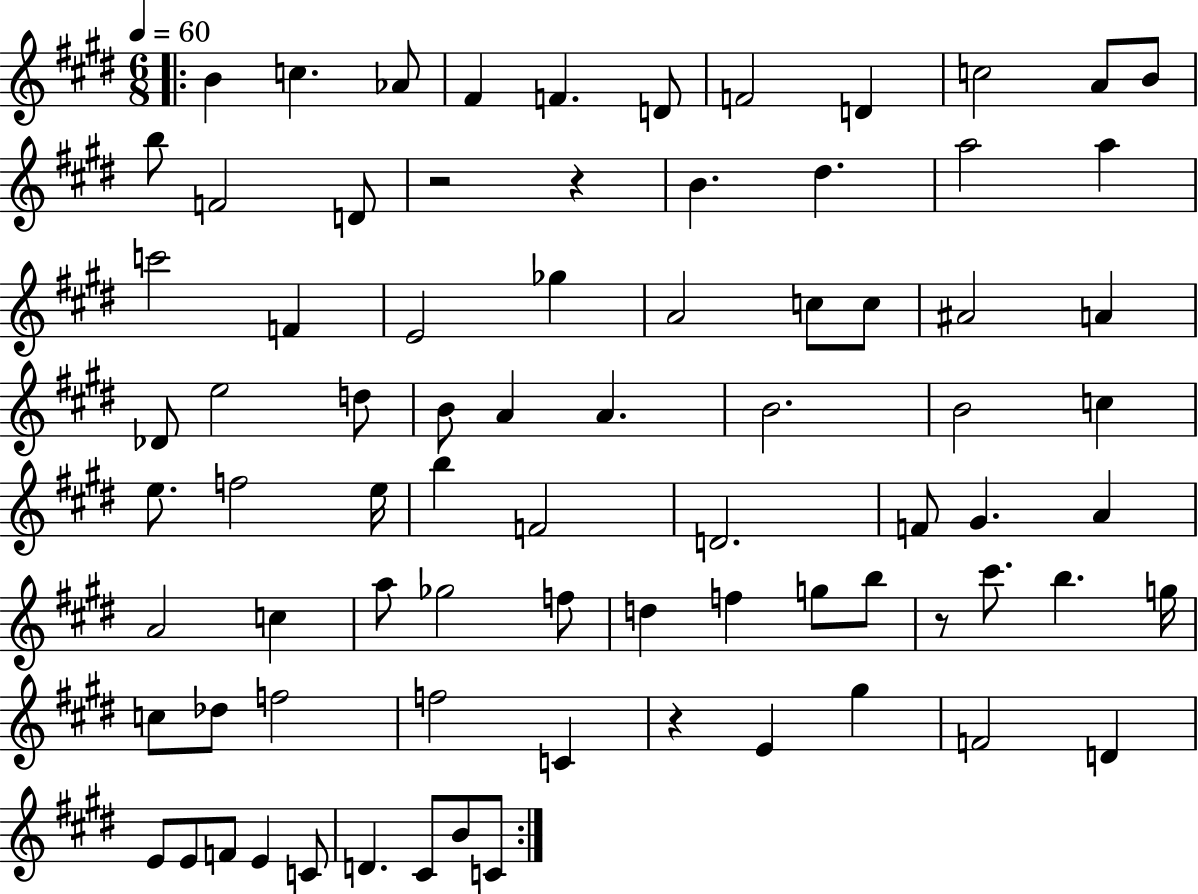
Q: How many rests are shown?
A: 4